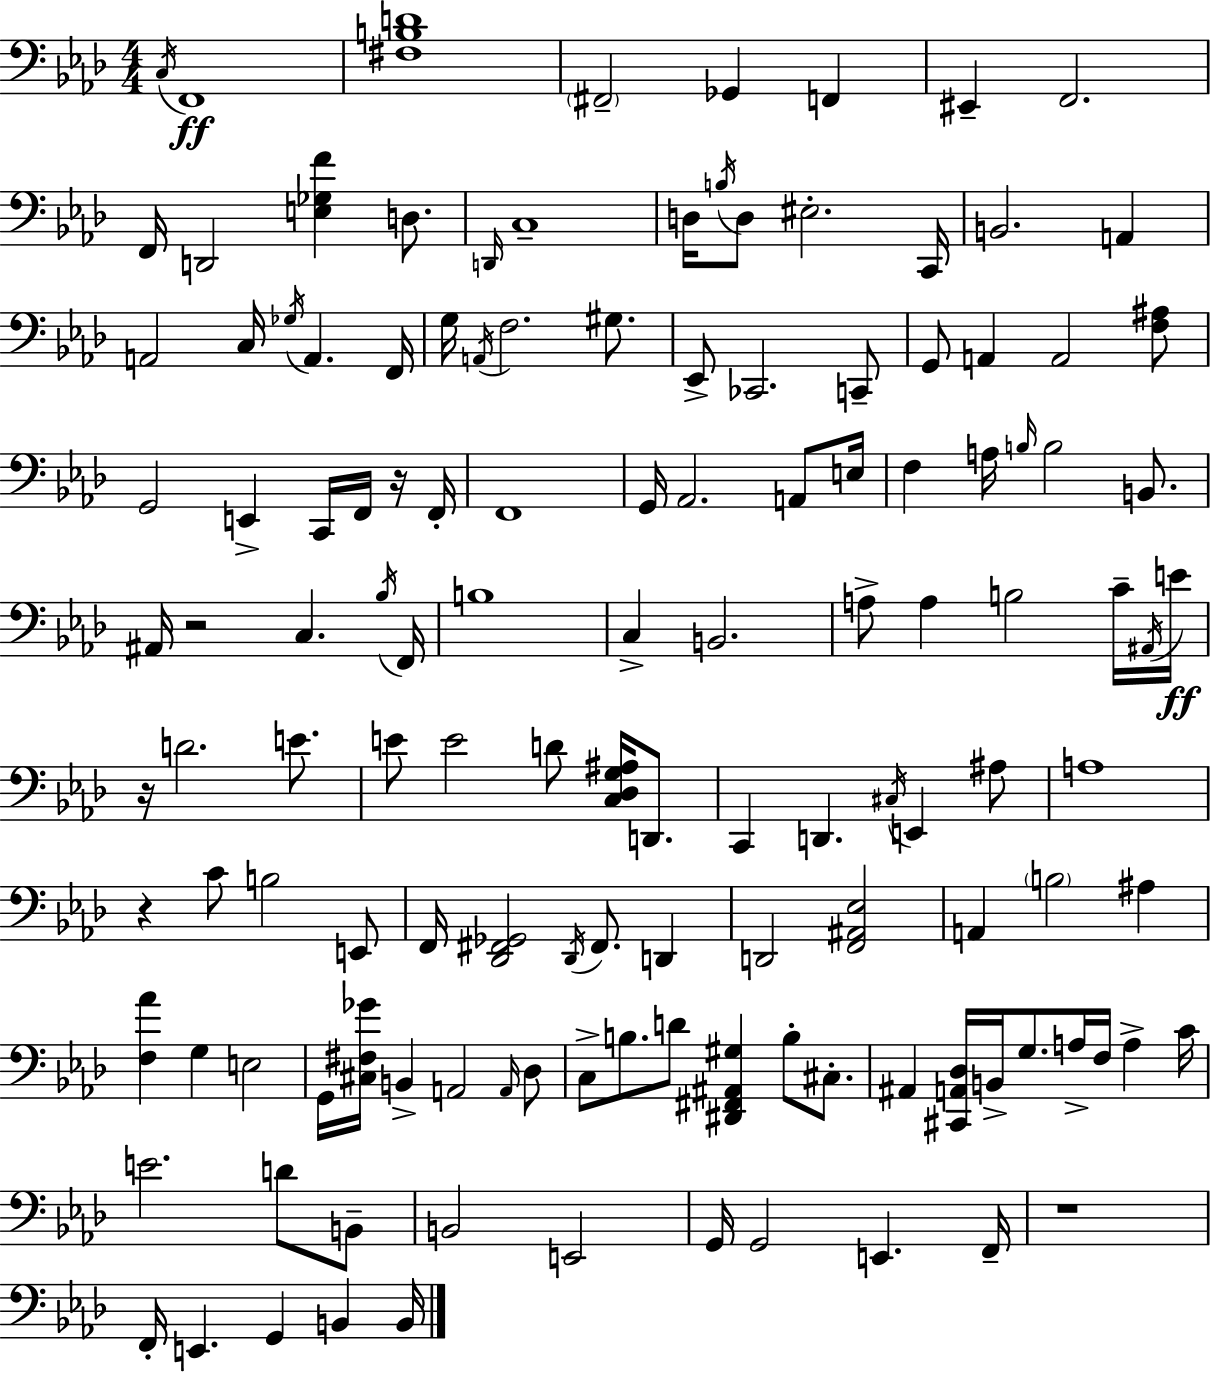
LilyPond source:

{
  \clef bass
  \numericTimeSignature
  \time 4/4
  \key f \minor
  \acciaccatura { c16 }\ff f,1 | <fis b d'>1 | \parenthesize fis,2-- ges,4 f,4 | eis,4-- f,2. | \break f,16 d,2 <e ges f'>4 d8. | \grace { d,16 } c1-- | d16 \acciaccatura { b16 } d8 eis2.-. c,16 | b,2. a,4 | \break a,2 c16 \acciaccatura { ges16 } a,4. f,16 | g16 \acciaccatura { a,16 } f2. gis8. | ees,8-> ces,2. c,8-- | g,8 a,4 a,2 <f ais>8 | \break g,2 e,4-> c,16 f,16 r16 f,16-. | f,1 | g,16 aes,2. a,8 e16 | f4 a16 \grace { b16 } b2 b,8. | \break ais,16 r2 c4. \acciaccatura { bes16 } f,16 | b1 | c4-> b,2. | a8-> a4 b2 c'16-- \acciaccatura { ais,16 } e'16\ff | \break r16 d'2. e'8. | e'8 e'2 d'8 <c des g ais>16 d,8. | c,4 d,4. \acciaccatura { cis16 } e,4 ais8 | a1 | \break r4 c'8 b2 e,8 | f,16 <des, fis, ges,>2 \acciaccatura { des,16 } fis,8. d,4 | d,2 <f, ais, ees>2 | a,4 \parenthesize b2 ais4 | \break <f aes'>4 g4 e2 | g,16 <cis fis ges'>16 b,4-> a,2 \grace { a,16 } des8 | c8-> b8. d'8 <dis, fis, ais, gis>4 b8-. cis8.-. | ais,4 <cis, a, des>16 b,16-> g8. a16-> f16 a4-> c'16 | \break e'2. d'8 b,8-- | b,2 e,2 | g,16 g,2 e,4. f,16-- | r1 | \break f,16-. e,4. g,4 b,4 b,16 | \bar "|."
}